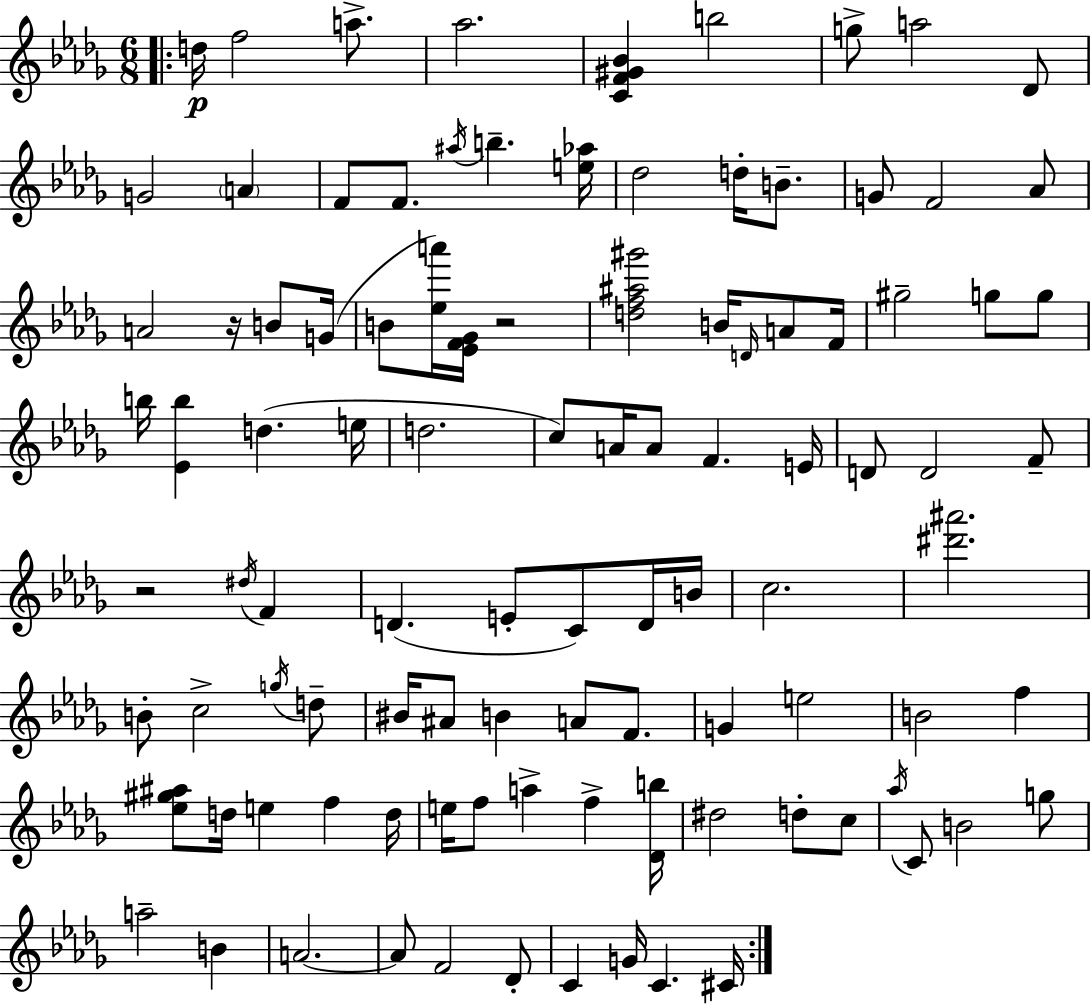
D5/s F5/h A5/e. Ab5/h. [C4,F4,G#4,Bb4]/q B5/h G5/e A5/h Db4/e G4/h A4/q F4/e F4/e. {A#5/s} B5/q. [E5,Ab5]/s Db5/h D5/s B4/e. G4/e F4/h Ab4/e A4/h R/s B4/e G4/s B4/e [Eb5,A6]/s [Eb4,F4,Gb4]/s R/h [D5,F5,A#5,G#6]/h B4/s {D4/s} A4/e F4/s G#5/h G5/e G5/e B5/s [Eb4,B5]/q D5/q. E5/s D5/h. C5/e A4/s A4/e F4/q. E4/s D4/e D4/h F4/e R/h {D#5/s} F4/q D4/q. E4/e C4/e D4/s B4/s C5/h. [D#6,A#6]/h. B4/e C5/h {G5/s} D5/e B#4/s A#4/e B4/q A4/e F4/e. G4/q E5/h B4/h F5/q [Eb5,G#5,A#5]/e D5/s E5/q F5/q D5/s E5/s F5/e A5/q F5/q [Db4,B5]/s D#5/h D5/e C5/e {Ab5/s} C4/e B4/h G5/e A5/h B4/q A4/h. A4/e F4/h Db4/e C4/q G4/s C4/q. C#4/s